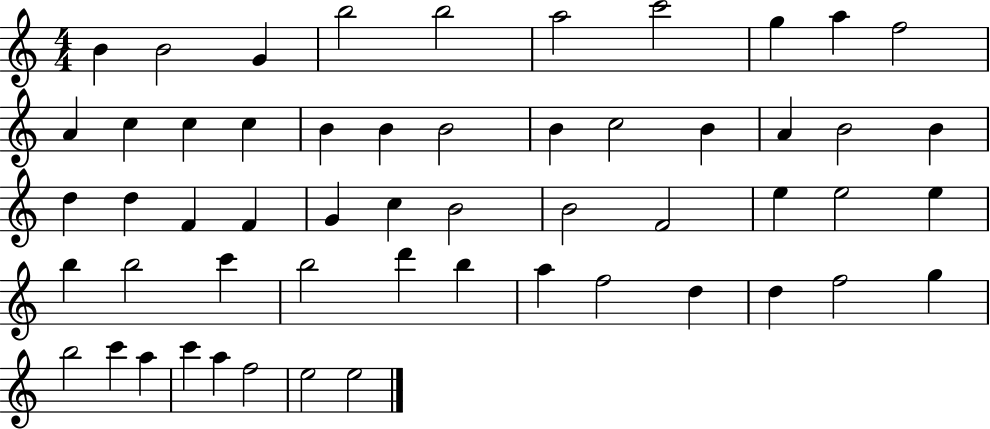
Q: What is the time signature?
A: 4/4